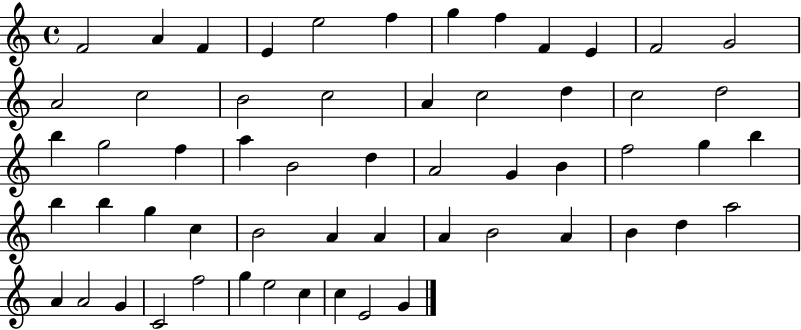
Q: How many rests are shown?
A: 0